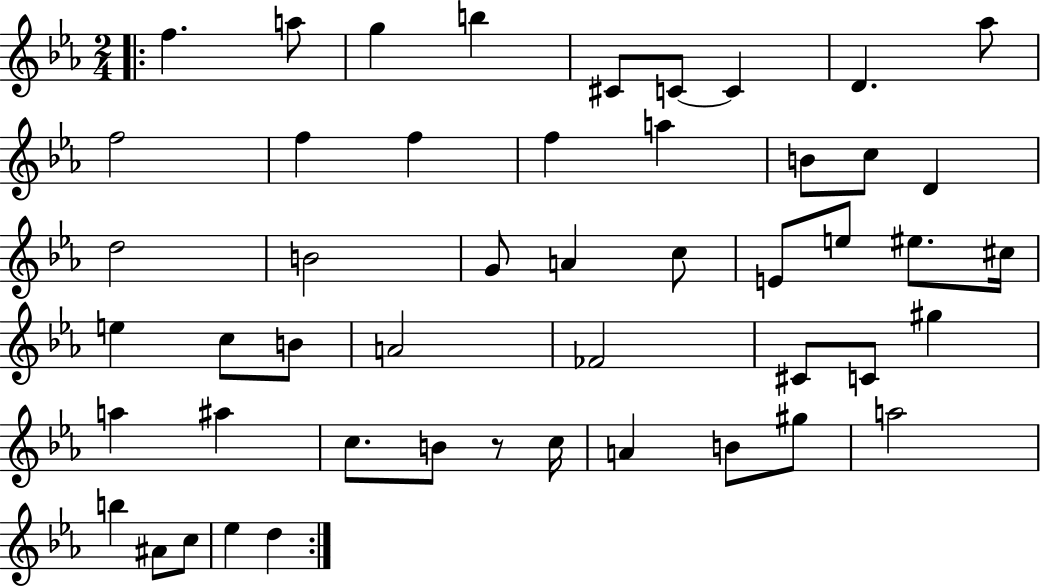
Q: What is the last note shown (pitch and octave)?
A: D5